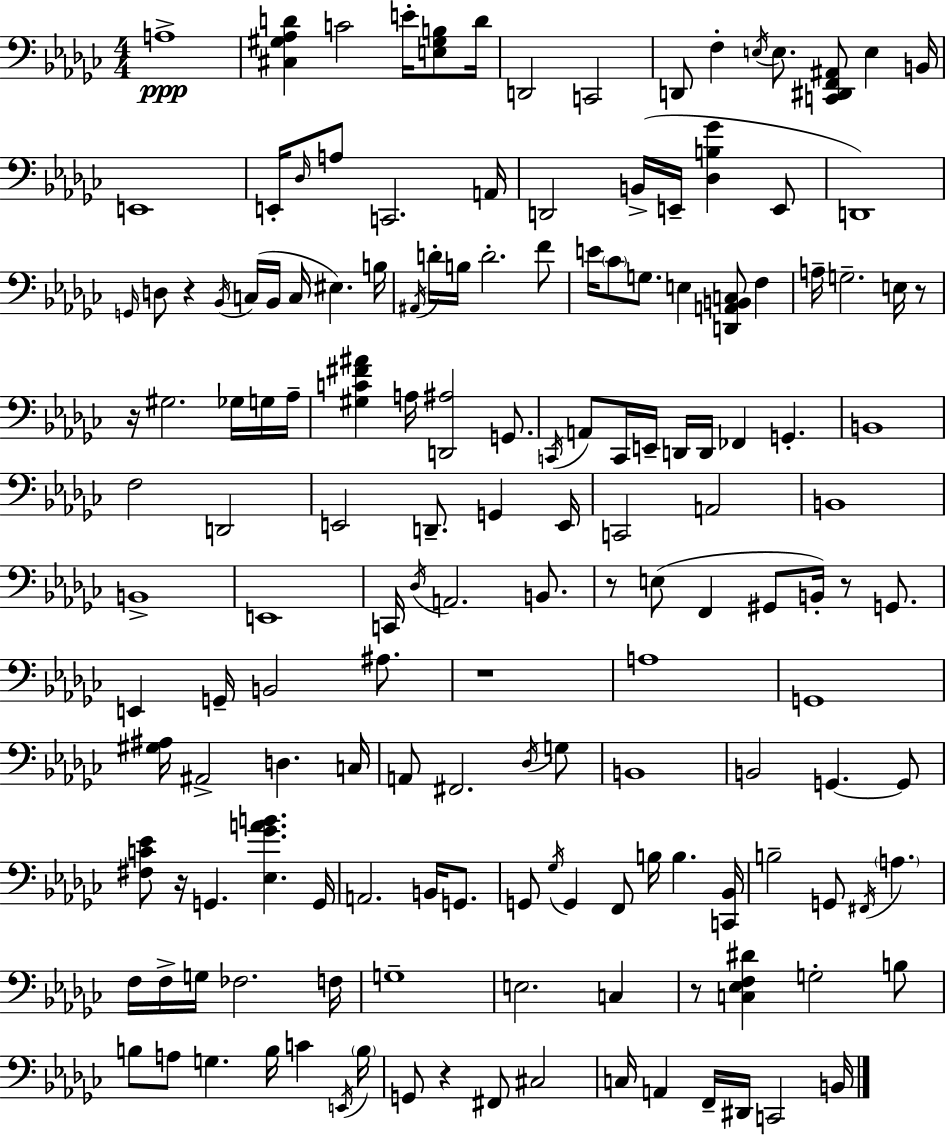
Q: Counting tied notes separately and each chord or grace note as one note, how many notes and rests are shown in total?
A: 158